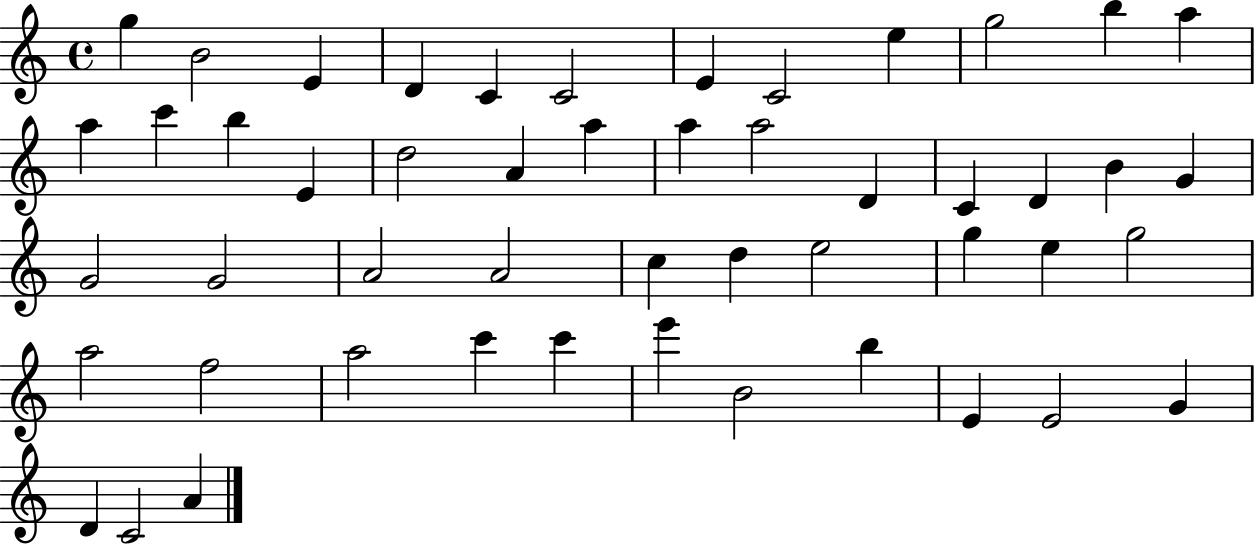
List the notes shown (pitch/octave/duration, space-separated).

G5/q B4/h E4/q D4/q C4/q C4/h E4/q C4/h E5/q G5/h B5/q A5/q A5/q C6/q B5/q E4/q D5/h A4/q A5/q A5/q A5/h D4/q C4/q D4/q B4/q G4/q G4/h G4/h A4/h A4/h C5/q D5/q E5/h G5/q E5/q G5/h A5/h F5/h A5/h C6/q C6/q E6/q B4/h B5/q E4/q E4/h G4/q D4/q C4/h A4/q